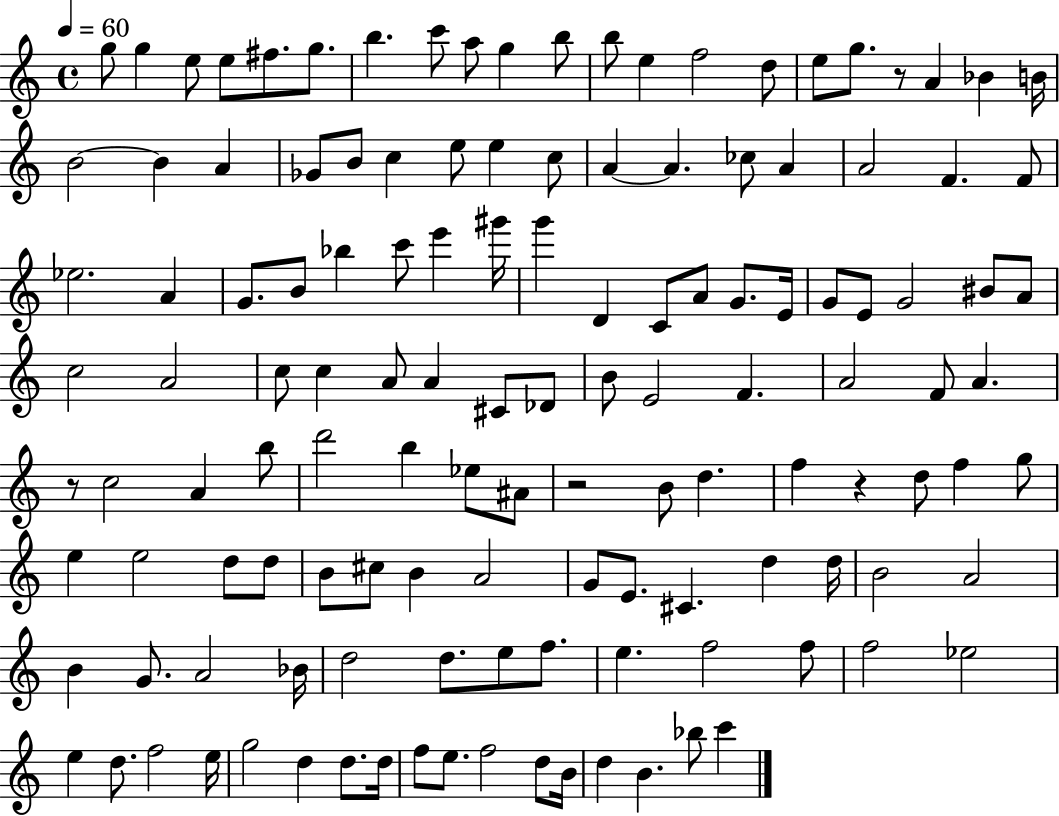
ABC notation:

X:1
T:
M:C
L:1/8
Q:1/4=60
K:C
g g2 e e ^f3/2 g3/2 | b3 c' a g2 b | b e2 f4 d | e g3/2 z A2 _B2 =B/2 |
B4- B2 A2 | _G B c2 e e2 c | A2- A3 _c A2 | A4 F3 F |
_e6 A2 | G3/2 B _b2 c' e'2 ^g'/2 | g'2 D2 C A G3/2 E/2 | G E G4 ^B A |
c4 A4 | c c2 A A2 ^C _D | B E4 F3 | A4 F A3 |
z c4 A2 b | d'4 b2 _e ^A | z4 B d3 | f2 z2 d f2 g |
e2 e4 d d | B ^c B2 A4 | G E3/2 ^C3 d2 d/2 | B4 A4 |
B2 G3/2 A4 _B/2 | d4 d3/2 e f3/2 | e3 f4 f | f4 _e4 |
e2 d3/2 f4 e/2 | g4 d2 d3/2 d/2 | f e3/2 f4 d B/2 | d2 B3 _b c'2 |]